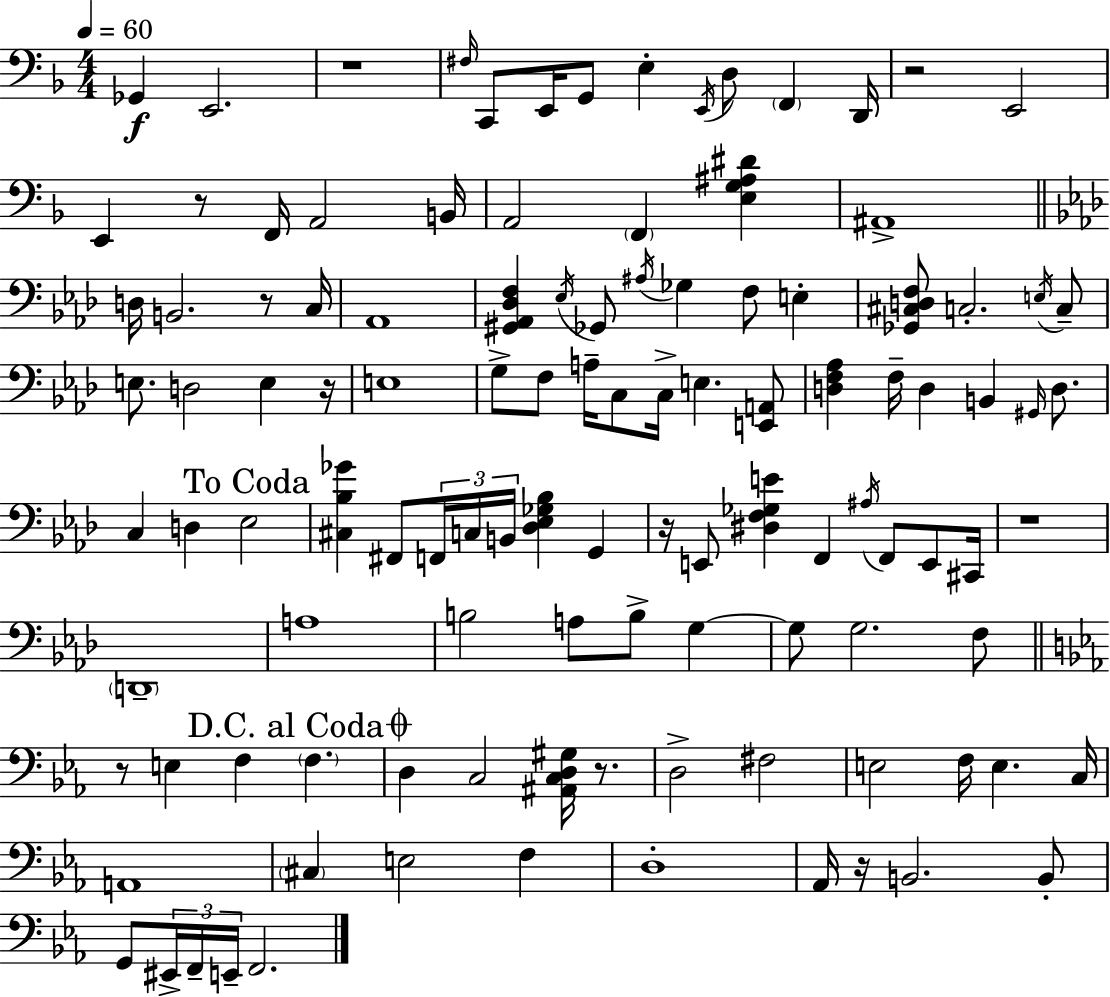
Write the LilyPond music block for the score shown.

{
  \clef bass
  \numericTimeSignature
  \time 4/4
  \key f \major
  \tempo 4 = 60
  ges,4\f e,2. | r1 | \grace { fis16 } c,8 e,16 g,8 e4-. \acciaccatura { e,16 } d8 \parenthesize f,4 d,16 | r2 e,2 | \break e,4 r8 f,16 a,2 b,16 | a,2 \parenthesize f,4 <e g ais dis'>4 | ais,1-> | \bar "||" \break \key aes \major d16 b,2. r8 c16 | aes,1 | <gis, aes, des f>4 \acciaccatura { ees16 } ges,8 \acciaccatura { ais16 } ges4 f8 e4-. | <ges, cis d f>8 c2.-. \acciaccatura { e16 } c8-- | \break e8. d2 e4 r16 | e1 | g8-> f8 a16-- c8 c16-> e4. <e, a,>8 | <d f aes>4 f16-- d4 b,4 \grace { gis,16 } d8. | \break c4 d4 ees2 | \once \override Score.RehearsalMark.break-visibility = #begin-of-line-invisible \once \override Score.RehearsalMark.self-alignment-X = #RIGHT \mark "To Coda" <cis bes ges'>4 fis,8 \tuplet 3/2 { f,16 c16 b,16 } <des ees ges bes>4 g,4 | r16 e,8 <dis f ges e'>4 f,4 \acciaccatura { ais16 } f,8 e,8 cis,16 | r1 | \break \parenthesize d,1-- | a1 | b2 a8 b8-> g4~ | g8 g2. f8 | \break \bar "||" \break \key c \minor r8 e4 f4 \parenthesize f4. | \once \override Score.RehearsalMark.break-visibility = #begin-of-line-invisible \once \override Score.RehearsalMark.self-alignment-X = #RIGHT \mark "D.C. al Coda" <>^\markup { \musicglyph "scripts.coda" } d4 c2 <ais, c d gis>16 r8. | d2-> fis2 | e2 f16 e4. c16 | \break a,1 | \parenthesize cis4 e2 f4 | d1-. | aes,16 r16 b,2. b,8-. | \break g,8 \tuplet 3/2 { eis,16-> f,16-- e,16-- } f,2. | \bar "|."
}